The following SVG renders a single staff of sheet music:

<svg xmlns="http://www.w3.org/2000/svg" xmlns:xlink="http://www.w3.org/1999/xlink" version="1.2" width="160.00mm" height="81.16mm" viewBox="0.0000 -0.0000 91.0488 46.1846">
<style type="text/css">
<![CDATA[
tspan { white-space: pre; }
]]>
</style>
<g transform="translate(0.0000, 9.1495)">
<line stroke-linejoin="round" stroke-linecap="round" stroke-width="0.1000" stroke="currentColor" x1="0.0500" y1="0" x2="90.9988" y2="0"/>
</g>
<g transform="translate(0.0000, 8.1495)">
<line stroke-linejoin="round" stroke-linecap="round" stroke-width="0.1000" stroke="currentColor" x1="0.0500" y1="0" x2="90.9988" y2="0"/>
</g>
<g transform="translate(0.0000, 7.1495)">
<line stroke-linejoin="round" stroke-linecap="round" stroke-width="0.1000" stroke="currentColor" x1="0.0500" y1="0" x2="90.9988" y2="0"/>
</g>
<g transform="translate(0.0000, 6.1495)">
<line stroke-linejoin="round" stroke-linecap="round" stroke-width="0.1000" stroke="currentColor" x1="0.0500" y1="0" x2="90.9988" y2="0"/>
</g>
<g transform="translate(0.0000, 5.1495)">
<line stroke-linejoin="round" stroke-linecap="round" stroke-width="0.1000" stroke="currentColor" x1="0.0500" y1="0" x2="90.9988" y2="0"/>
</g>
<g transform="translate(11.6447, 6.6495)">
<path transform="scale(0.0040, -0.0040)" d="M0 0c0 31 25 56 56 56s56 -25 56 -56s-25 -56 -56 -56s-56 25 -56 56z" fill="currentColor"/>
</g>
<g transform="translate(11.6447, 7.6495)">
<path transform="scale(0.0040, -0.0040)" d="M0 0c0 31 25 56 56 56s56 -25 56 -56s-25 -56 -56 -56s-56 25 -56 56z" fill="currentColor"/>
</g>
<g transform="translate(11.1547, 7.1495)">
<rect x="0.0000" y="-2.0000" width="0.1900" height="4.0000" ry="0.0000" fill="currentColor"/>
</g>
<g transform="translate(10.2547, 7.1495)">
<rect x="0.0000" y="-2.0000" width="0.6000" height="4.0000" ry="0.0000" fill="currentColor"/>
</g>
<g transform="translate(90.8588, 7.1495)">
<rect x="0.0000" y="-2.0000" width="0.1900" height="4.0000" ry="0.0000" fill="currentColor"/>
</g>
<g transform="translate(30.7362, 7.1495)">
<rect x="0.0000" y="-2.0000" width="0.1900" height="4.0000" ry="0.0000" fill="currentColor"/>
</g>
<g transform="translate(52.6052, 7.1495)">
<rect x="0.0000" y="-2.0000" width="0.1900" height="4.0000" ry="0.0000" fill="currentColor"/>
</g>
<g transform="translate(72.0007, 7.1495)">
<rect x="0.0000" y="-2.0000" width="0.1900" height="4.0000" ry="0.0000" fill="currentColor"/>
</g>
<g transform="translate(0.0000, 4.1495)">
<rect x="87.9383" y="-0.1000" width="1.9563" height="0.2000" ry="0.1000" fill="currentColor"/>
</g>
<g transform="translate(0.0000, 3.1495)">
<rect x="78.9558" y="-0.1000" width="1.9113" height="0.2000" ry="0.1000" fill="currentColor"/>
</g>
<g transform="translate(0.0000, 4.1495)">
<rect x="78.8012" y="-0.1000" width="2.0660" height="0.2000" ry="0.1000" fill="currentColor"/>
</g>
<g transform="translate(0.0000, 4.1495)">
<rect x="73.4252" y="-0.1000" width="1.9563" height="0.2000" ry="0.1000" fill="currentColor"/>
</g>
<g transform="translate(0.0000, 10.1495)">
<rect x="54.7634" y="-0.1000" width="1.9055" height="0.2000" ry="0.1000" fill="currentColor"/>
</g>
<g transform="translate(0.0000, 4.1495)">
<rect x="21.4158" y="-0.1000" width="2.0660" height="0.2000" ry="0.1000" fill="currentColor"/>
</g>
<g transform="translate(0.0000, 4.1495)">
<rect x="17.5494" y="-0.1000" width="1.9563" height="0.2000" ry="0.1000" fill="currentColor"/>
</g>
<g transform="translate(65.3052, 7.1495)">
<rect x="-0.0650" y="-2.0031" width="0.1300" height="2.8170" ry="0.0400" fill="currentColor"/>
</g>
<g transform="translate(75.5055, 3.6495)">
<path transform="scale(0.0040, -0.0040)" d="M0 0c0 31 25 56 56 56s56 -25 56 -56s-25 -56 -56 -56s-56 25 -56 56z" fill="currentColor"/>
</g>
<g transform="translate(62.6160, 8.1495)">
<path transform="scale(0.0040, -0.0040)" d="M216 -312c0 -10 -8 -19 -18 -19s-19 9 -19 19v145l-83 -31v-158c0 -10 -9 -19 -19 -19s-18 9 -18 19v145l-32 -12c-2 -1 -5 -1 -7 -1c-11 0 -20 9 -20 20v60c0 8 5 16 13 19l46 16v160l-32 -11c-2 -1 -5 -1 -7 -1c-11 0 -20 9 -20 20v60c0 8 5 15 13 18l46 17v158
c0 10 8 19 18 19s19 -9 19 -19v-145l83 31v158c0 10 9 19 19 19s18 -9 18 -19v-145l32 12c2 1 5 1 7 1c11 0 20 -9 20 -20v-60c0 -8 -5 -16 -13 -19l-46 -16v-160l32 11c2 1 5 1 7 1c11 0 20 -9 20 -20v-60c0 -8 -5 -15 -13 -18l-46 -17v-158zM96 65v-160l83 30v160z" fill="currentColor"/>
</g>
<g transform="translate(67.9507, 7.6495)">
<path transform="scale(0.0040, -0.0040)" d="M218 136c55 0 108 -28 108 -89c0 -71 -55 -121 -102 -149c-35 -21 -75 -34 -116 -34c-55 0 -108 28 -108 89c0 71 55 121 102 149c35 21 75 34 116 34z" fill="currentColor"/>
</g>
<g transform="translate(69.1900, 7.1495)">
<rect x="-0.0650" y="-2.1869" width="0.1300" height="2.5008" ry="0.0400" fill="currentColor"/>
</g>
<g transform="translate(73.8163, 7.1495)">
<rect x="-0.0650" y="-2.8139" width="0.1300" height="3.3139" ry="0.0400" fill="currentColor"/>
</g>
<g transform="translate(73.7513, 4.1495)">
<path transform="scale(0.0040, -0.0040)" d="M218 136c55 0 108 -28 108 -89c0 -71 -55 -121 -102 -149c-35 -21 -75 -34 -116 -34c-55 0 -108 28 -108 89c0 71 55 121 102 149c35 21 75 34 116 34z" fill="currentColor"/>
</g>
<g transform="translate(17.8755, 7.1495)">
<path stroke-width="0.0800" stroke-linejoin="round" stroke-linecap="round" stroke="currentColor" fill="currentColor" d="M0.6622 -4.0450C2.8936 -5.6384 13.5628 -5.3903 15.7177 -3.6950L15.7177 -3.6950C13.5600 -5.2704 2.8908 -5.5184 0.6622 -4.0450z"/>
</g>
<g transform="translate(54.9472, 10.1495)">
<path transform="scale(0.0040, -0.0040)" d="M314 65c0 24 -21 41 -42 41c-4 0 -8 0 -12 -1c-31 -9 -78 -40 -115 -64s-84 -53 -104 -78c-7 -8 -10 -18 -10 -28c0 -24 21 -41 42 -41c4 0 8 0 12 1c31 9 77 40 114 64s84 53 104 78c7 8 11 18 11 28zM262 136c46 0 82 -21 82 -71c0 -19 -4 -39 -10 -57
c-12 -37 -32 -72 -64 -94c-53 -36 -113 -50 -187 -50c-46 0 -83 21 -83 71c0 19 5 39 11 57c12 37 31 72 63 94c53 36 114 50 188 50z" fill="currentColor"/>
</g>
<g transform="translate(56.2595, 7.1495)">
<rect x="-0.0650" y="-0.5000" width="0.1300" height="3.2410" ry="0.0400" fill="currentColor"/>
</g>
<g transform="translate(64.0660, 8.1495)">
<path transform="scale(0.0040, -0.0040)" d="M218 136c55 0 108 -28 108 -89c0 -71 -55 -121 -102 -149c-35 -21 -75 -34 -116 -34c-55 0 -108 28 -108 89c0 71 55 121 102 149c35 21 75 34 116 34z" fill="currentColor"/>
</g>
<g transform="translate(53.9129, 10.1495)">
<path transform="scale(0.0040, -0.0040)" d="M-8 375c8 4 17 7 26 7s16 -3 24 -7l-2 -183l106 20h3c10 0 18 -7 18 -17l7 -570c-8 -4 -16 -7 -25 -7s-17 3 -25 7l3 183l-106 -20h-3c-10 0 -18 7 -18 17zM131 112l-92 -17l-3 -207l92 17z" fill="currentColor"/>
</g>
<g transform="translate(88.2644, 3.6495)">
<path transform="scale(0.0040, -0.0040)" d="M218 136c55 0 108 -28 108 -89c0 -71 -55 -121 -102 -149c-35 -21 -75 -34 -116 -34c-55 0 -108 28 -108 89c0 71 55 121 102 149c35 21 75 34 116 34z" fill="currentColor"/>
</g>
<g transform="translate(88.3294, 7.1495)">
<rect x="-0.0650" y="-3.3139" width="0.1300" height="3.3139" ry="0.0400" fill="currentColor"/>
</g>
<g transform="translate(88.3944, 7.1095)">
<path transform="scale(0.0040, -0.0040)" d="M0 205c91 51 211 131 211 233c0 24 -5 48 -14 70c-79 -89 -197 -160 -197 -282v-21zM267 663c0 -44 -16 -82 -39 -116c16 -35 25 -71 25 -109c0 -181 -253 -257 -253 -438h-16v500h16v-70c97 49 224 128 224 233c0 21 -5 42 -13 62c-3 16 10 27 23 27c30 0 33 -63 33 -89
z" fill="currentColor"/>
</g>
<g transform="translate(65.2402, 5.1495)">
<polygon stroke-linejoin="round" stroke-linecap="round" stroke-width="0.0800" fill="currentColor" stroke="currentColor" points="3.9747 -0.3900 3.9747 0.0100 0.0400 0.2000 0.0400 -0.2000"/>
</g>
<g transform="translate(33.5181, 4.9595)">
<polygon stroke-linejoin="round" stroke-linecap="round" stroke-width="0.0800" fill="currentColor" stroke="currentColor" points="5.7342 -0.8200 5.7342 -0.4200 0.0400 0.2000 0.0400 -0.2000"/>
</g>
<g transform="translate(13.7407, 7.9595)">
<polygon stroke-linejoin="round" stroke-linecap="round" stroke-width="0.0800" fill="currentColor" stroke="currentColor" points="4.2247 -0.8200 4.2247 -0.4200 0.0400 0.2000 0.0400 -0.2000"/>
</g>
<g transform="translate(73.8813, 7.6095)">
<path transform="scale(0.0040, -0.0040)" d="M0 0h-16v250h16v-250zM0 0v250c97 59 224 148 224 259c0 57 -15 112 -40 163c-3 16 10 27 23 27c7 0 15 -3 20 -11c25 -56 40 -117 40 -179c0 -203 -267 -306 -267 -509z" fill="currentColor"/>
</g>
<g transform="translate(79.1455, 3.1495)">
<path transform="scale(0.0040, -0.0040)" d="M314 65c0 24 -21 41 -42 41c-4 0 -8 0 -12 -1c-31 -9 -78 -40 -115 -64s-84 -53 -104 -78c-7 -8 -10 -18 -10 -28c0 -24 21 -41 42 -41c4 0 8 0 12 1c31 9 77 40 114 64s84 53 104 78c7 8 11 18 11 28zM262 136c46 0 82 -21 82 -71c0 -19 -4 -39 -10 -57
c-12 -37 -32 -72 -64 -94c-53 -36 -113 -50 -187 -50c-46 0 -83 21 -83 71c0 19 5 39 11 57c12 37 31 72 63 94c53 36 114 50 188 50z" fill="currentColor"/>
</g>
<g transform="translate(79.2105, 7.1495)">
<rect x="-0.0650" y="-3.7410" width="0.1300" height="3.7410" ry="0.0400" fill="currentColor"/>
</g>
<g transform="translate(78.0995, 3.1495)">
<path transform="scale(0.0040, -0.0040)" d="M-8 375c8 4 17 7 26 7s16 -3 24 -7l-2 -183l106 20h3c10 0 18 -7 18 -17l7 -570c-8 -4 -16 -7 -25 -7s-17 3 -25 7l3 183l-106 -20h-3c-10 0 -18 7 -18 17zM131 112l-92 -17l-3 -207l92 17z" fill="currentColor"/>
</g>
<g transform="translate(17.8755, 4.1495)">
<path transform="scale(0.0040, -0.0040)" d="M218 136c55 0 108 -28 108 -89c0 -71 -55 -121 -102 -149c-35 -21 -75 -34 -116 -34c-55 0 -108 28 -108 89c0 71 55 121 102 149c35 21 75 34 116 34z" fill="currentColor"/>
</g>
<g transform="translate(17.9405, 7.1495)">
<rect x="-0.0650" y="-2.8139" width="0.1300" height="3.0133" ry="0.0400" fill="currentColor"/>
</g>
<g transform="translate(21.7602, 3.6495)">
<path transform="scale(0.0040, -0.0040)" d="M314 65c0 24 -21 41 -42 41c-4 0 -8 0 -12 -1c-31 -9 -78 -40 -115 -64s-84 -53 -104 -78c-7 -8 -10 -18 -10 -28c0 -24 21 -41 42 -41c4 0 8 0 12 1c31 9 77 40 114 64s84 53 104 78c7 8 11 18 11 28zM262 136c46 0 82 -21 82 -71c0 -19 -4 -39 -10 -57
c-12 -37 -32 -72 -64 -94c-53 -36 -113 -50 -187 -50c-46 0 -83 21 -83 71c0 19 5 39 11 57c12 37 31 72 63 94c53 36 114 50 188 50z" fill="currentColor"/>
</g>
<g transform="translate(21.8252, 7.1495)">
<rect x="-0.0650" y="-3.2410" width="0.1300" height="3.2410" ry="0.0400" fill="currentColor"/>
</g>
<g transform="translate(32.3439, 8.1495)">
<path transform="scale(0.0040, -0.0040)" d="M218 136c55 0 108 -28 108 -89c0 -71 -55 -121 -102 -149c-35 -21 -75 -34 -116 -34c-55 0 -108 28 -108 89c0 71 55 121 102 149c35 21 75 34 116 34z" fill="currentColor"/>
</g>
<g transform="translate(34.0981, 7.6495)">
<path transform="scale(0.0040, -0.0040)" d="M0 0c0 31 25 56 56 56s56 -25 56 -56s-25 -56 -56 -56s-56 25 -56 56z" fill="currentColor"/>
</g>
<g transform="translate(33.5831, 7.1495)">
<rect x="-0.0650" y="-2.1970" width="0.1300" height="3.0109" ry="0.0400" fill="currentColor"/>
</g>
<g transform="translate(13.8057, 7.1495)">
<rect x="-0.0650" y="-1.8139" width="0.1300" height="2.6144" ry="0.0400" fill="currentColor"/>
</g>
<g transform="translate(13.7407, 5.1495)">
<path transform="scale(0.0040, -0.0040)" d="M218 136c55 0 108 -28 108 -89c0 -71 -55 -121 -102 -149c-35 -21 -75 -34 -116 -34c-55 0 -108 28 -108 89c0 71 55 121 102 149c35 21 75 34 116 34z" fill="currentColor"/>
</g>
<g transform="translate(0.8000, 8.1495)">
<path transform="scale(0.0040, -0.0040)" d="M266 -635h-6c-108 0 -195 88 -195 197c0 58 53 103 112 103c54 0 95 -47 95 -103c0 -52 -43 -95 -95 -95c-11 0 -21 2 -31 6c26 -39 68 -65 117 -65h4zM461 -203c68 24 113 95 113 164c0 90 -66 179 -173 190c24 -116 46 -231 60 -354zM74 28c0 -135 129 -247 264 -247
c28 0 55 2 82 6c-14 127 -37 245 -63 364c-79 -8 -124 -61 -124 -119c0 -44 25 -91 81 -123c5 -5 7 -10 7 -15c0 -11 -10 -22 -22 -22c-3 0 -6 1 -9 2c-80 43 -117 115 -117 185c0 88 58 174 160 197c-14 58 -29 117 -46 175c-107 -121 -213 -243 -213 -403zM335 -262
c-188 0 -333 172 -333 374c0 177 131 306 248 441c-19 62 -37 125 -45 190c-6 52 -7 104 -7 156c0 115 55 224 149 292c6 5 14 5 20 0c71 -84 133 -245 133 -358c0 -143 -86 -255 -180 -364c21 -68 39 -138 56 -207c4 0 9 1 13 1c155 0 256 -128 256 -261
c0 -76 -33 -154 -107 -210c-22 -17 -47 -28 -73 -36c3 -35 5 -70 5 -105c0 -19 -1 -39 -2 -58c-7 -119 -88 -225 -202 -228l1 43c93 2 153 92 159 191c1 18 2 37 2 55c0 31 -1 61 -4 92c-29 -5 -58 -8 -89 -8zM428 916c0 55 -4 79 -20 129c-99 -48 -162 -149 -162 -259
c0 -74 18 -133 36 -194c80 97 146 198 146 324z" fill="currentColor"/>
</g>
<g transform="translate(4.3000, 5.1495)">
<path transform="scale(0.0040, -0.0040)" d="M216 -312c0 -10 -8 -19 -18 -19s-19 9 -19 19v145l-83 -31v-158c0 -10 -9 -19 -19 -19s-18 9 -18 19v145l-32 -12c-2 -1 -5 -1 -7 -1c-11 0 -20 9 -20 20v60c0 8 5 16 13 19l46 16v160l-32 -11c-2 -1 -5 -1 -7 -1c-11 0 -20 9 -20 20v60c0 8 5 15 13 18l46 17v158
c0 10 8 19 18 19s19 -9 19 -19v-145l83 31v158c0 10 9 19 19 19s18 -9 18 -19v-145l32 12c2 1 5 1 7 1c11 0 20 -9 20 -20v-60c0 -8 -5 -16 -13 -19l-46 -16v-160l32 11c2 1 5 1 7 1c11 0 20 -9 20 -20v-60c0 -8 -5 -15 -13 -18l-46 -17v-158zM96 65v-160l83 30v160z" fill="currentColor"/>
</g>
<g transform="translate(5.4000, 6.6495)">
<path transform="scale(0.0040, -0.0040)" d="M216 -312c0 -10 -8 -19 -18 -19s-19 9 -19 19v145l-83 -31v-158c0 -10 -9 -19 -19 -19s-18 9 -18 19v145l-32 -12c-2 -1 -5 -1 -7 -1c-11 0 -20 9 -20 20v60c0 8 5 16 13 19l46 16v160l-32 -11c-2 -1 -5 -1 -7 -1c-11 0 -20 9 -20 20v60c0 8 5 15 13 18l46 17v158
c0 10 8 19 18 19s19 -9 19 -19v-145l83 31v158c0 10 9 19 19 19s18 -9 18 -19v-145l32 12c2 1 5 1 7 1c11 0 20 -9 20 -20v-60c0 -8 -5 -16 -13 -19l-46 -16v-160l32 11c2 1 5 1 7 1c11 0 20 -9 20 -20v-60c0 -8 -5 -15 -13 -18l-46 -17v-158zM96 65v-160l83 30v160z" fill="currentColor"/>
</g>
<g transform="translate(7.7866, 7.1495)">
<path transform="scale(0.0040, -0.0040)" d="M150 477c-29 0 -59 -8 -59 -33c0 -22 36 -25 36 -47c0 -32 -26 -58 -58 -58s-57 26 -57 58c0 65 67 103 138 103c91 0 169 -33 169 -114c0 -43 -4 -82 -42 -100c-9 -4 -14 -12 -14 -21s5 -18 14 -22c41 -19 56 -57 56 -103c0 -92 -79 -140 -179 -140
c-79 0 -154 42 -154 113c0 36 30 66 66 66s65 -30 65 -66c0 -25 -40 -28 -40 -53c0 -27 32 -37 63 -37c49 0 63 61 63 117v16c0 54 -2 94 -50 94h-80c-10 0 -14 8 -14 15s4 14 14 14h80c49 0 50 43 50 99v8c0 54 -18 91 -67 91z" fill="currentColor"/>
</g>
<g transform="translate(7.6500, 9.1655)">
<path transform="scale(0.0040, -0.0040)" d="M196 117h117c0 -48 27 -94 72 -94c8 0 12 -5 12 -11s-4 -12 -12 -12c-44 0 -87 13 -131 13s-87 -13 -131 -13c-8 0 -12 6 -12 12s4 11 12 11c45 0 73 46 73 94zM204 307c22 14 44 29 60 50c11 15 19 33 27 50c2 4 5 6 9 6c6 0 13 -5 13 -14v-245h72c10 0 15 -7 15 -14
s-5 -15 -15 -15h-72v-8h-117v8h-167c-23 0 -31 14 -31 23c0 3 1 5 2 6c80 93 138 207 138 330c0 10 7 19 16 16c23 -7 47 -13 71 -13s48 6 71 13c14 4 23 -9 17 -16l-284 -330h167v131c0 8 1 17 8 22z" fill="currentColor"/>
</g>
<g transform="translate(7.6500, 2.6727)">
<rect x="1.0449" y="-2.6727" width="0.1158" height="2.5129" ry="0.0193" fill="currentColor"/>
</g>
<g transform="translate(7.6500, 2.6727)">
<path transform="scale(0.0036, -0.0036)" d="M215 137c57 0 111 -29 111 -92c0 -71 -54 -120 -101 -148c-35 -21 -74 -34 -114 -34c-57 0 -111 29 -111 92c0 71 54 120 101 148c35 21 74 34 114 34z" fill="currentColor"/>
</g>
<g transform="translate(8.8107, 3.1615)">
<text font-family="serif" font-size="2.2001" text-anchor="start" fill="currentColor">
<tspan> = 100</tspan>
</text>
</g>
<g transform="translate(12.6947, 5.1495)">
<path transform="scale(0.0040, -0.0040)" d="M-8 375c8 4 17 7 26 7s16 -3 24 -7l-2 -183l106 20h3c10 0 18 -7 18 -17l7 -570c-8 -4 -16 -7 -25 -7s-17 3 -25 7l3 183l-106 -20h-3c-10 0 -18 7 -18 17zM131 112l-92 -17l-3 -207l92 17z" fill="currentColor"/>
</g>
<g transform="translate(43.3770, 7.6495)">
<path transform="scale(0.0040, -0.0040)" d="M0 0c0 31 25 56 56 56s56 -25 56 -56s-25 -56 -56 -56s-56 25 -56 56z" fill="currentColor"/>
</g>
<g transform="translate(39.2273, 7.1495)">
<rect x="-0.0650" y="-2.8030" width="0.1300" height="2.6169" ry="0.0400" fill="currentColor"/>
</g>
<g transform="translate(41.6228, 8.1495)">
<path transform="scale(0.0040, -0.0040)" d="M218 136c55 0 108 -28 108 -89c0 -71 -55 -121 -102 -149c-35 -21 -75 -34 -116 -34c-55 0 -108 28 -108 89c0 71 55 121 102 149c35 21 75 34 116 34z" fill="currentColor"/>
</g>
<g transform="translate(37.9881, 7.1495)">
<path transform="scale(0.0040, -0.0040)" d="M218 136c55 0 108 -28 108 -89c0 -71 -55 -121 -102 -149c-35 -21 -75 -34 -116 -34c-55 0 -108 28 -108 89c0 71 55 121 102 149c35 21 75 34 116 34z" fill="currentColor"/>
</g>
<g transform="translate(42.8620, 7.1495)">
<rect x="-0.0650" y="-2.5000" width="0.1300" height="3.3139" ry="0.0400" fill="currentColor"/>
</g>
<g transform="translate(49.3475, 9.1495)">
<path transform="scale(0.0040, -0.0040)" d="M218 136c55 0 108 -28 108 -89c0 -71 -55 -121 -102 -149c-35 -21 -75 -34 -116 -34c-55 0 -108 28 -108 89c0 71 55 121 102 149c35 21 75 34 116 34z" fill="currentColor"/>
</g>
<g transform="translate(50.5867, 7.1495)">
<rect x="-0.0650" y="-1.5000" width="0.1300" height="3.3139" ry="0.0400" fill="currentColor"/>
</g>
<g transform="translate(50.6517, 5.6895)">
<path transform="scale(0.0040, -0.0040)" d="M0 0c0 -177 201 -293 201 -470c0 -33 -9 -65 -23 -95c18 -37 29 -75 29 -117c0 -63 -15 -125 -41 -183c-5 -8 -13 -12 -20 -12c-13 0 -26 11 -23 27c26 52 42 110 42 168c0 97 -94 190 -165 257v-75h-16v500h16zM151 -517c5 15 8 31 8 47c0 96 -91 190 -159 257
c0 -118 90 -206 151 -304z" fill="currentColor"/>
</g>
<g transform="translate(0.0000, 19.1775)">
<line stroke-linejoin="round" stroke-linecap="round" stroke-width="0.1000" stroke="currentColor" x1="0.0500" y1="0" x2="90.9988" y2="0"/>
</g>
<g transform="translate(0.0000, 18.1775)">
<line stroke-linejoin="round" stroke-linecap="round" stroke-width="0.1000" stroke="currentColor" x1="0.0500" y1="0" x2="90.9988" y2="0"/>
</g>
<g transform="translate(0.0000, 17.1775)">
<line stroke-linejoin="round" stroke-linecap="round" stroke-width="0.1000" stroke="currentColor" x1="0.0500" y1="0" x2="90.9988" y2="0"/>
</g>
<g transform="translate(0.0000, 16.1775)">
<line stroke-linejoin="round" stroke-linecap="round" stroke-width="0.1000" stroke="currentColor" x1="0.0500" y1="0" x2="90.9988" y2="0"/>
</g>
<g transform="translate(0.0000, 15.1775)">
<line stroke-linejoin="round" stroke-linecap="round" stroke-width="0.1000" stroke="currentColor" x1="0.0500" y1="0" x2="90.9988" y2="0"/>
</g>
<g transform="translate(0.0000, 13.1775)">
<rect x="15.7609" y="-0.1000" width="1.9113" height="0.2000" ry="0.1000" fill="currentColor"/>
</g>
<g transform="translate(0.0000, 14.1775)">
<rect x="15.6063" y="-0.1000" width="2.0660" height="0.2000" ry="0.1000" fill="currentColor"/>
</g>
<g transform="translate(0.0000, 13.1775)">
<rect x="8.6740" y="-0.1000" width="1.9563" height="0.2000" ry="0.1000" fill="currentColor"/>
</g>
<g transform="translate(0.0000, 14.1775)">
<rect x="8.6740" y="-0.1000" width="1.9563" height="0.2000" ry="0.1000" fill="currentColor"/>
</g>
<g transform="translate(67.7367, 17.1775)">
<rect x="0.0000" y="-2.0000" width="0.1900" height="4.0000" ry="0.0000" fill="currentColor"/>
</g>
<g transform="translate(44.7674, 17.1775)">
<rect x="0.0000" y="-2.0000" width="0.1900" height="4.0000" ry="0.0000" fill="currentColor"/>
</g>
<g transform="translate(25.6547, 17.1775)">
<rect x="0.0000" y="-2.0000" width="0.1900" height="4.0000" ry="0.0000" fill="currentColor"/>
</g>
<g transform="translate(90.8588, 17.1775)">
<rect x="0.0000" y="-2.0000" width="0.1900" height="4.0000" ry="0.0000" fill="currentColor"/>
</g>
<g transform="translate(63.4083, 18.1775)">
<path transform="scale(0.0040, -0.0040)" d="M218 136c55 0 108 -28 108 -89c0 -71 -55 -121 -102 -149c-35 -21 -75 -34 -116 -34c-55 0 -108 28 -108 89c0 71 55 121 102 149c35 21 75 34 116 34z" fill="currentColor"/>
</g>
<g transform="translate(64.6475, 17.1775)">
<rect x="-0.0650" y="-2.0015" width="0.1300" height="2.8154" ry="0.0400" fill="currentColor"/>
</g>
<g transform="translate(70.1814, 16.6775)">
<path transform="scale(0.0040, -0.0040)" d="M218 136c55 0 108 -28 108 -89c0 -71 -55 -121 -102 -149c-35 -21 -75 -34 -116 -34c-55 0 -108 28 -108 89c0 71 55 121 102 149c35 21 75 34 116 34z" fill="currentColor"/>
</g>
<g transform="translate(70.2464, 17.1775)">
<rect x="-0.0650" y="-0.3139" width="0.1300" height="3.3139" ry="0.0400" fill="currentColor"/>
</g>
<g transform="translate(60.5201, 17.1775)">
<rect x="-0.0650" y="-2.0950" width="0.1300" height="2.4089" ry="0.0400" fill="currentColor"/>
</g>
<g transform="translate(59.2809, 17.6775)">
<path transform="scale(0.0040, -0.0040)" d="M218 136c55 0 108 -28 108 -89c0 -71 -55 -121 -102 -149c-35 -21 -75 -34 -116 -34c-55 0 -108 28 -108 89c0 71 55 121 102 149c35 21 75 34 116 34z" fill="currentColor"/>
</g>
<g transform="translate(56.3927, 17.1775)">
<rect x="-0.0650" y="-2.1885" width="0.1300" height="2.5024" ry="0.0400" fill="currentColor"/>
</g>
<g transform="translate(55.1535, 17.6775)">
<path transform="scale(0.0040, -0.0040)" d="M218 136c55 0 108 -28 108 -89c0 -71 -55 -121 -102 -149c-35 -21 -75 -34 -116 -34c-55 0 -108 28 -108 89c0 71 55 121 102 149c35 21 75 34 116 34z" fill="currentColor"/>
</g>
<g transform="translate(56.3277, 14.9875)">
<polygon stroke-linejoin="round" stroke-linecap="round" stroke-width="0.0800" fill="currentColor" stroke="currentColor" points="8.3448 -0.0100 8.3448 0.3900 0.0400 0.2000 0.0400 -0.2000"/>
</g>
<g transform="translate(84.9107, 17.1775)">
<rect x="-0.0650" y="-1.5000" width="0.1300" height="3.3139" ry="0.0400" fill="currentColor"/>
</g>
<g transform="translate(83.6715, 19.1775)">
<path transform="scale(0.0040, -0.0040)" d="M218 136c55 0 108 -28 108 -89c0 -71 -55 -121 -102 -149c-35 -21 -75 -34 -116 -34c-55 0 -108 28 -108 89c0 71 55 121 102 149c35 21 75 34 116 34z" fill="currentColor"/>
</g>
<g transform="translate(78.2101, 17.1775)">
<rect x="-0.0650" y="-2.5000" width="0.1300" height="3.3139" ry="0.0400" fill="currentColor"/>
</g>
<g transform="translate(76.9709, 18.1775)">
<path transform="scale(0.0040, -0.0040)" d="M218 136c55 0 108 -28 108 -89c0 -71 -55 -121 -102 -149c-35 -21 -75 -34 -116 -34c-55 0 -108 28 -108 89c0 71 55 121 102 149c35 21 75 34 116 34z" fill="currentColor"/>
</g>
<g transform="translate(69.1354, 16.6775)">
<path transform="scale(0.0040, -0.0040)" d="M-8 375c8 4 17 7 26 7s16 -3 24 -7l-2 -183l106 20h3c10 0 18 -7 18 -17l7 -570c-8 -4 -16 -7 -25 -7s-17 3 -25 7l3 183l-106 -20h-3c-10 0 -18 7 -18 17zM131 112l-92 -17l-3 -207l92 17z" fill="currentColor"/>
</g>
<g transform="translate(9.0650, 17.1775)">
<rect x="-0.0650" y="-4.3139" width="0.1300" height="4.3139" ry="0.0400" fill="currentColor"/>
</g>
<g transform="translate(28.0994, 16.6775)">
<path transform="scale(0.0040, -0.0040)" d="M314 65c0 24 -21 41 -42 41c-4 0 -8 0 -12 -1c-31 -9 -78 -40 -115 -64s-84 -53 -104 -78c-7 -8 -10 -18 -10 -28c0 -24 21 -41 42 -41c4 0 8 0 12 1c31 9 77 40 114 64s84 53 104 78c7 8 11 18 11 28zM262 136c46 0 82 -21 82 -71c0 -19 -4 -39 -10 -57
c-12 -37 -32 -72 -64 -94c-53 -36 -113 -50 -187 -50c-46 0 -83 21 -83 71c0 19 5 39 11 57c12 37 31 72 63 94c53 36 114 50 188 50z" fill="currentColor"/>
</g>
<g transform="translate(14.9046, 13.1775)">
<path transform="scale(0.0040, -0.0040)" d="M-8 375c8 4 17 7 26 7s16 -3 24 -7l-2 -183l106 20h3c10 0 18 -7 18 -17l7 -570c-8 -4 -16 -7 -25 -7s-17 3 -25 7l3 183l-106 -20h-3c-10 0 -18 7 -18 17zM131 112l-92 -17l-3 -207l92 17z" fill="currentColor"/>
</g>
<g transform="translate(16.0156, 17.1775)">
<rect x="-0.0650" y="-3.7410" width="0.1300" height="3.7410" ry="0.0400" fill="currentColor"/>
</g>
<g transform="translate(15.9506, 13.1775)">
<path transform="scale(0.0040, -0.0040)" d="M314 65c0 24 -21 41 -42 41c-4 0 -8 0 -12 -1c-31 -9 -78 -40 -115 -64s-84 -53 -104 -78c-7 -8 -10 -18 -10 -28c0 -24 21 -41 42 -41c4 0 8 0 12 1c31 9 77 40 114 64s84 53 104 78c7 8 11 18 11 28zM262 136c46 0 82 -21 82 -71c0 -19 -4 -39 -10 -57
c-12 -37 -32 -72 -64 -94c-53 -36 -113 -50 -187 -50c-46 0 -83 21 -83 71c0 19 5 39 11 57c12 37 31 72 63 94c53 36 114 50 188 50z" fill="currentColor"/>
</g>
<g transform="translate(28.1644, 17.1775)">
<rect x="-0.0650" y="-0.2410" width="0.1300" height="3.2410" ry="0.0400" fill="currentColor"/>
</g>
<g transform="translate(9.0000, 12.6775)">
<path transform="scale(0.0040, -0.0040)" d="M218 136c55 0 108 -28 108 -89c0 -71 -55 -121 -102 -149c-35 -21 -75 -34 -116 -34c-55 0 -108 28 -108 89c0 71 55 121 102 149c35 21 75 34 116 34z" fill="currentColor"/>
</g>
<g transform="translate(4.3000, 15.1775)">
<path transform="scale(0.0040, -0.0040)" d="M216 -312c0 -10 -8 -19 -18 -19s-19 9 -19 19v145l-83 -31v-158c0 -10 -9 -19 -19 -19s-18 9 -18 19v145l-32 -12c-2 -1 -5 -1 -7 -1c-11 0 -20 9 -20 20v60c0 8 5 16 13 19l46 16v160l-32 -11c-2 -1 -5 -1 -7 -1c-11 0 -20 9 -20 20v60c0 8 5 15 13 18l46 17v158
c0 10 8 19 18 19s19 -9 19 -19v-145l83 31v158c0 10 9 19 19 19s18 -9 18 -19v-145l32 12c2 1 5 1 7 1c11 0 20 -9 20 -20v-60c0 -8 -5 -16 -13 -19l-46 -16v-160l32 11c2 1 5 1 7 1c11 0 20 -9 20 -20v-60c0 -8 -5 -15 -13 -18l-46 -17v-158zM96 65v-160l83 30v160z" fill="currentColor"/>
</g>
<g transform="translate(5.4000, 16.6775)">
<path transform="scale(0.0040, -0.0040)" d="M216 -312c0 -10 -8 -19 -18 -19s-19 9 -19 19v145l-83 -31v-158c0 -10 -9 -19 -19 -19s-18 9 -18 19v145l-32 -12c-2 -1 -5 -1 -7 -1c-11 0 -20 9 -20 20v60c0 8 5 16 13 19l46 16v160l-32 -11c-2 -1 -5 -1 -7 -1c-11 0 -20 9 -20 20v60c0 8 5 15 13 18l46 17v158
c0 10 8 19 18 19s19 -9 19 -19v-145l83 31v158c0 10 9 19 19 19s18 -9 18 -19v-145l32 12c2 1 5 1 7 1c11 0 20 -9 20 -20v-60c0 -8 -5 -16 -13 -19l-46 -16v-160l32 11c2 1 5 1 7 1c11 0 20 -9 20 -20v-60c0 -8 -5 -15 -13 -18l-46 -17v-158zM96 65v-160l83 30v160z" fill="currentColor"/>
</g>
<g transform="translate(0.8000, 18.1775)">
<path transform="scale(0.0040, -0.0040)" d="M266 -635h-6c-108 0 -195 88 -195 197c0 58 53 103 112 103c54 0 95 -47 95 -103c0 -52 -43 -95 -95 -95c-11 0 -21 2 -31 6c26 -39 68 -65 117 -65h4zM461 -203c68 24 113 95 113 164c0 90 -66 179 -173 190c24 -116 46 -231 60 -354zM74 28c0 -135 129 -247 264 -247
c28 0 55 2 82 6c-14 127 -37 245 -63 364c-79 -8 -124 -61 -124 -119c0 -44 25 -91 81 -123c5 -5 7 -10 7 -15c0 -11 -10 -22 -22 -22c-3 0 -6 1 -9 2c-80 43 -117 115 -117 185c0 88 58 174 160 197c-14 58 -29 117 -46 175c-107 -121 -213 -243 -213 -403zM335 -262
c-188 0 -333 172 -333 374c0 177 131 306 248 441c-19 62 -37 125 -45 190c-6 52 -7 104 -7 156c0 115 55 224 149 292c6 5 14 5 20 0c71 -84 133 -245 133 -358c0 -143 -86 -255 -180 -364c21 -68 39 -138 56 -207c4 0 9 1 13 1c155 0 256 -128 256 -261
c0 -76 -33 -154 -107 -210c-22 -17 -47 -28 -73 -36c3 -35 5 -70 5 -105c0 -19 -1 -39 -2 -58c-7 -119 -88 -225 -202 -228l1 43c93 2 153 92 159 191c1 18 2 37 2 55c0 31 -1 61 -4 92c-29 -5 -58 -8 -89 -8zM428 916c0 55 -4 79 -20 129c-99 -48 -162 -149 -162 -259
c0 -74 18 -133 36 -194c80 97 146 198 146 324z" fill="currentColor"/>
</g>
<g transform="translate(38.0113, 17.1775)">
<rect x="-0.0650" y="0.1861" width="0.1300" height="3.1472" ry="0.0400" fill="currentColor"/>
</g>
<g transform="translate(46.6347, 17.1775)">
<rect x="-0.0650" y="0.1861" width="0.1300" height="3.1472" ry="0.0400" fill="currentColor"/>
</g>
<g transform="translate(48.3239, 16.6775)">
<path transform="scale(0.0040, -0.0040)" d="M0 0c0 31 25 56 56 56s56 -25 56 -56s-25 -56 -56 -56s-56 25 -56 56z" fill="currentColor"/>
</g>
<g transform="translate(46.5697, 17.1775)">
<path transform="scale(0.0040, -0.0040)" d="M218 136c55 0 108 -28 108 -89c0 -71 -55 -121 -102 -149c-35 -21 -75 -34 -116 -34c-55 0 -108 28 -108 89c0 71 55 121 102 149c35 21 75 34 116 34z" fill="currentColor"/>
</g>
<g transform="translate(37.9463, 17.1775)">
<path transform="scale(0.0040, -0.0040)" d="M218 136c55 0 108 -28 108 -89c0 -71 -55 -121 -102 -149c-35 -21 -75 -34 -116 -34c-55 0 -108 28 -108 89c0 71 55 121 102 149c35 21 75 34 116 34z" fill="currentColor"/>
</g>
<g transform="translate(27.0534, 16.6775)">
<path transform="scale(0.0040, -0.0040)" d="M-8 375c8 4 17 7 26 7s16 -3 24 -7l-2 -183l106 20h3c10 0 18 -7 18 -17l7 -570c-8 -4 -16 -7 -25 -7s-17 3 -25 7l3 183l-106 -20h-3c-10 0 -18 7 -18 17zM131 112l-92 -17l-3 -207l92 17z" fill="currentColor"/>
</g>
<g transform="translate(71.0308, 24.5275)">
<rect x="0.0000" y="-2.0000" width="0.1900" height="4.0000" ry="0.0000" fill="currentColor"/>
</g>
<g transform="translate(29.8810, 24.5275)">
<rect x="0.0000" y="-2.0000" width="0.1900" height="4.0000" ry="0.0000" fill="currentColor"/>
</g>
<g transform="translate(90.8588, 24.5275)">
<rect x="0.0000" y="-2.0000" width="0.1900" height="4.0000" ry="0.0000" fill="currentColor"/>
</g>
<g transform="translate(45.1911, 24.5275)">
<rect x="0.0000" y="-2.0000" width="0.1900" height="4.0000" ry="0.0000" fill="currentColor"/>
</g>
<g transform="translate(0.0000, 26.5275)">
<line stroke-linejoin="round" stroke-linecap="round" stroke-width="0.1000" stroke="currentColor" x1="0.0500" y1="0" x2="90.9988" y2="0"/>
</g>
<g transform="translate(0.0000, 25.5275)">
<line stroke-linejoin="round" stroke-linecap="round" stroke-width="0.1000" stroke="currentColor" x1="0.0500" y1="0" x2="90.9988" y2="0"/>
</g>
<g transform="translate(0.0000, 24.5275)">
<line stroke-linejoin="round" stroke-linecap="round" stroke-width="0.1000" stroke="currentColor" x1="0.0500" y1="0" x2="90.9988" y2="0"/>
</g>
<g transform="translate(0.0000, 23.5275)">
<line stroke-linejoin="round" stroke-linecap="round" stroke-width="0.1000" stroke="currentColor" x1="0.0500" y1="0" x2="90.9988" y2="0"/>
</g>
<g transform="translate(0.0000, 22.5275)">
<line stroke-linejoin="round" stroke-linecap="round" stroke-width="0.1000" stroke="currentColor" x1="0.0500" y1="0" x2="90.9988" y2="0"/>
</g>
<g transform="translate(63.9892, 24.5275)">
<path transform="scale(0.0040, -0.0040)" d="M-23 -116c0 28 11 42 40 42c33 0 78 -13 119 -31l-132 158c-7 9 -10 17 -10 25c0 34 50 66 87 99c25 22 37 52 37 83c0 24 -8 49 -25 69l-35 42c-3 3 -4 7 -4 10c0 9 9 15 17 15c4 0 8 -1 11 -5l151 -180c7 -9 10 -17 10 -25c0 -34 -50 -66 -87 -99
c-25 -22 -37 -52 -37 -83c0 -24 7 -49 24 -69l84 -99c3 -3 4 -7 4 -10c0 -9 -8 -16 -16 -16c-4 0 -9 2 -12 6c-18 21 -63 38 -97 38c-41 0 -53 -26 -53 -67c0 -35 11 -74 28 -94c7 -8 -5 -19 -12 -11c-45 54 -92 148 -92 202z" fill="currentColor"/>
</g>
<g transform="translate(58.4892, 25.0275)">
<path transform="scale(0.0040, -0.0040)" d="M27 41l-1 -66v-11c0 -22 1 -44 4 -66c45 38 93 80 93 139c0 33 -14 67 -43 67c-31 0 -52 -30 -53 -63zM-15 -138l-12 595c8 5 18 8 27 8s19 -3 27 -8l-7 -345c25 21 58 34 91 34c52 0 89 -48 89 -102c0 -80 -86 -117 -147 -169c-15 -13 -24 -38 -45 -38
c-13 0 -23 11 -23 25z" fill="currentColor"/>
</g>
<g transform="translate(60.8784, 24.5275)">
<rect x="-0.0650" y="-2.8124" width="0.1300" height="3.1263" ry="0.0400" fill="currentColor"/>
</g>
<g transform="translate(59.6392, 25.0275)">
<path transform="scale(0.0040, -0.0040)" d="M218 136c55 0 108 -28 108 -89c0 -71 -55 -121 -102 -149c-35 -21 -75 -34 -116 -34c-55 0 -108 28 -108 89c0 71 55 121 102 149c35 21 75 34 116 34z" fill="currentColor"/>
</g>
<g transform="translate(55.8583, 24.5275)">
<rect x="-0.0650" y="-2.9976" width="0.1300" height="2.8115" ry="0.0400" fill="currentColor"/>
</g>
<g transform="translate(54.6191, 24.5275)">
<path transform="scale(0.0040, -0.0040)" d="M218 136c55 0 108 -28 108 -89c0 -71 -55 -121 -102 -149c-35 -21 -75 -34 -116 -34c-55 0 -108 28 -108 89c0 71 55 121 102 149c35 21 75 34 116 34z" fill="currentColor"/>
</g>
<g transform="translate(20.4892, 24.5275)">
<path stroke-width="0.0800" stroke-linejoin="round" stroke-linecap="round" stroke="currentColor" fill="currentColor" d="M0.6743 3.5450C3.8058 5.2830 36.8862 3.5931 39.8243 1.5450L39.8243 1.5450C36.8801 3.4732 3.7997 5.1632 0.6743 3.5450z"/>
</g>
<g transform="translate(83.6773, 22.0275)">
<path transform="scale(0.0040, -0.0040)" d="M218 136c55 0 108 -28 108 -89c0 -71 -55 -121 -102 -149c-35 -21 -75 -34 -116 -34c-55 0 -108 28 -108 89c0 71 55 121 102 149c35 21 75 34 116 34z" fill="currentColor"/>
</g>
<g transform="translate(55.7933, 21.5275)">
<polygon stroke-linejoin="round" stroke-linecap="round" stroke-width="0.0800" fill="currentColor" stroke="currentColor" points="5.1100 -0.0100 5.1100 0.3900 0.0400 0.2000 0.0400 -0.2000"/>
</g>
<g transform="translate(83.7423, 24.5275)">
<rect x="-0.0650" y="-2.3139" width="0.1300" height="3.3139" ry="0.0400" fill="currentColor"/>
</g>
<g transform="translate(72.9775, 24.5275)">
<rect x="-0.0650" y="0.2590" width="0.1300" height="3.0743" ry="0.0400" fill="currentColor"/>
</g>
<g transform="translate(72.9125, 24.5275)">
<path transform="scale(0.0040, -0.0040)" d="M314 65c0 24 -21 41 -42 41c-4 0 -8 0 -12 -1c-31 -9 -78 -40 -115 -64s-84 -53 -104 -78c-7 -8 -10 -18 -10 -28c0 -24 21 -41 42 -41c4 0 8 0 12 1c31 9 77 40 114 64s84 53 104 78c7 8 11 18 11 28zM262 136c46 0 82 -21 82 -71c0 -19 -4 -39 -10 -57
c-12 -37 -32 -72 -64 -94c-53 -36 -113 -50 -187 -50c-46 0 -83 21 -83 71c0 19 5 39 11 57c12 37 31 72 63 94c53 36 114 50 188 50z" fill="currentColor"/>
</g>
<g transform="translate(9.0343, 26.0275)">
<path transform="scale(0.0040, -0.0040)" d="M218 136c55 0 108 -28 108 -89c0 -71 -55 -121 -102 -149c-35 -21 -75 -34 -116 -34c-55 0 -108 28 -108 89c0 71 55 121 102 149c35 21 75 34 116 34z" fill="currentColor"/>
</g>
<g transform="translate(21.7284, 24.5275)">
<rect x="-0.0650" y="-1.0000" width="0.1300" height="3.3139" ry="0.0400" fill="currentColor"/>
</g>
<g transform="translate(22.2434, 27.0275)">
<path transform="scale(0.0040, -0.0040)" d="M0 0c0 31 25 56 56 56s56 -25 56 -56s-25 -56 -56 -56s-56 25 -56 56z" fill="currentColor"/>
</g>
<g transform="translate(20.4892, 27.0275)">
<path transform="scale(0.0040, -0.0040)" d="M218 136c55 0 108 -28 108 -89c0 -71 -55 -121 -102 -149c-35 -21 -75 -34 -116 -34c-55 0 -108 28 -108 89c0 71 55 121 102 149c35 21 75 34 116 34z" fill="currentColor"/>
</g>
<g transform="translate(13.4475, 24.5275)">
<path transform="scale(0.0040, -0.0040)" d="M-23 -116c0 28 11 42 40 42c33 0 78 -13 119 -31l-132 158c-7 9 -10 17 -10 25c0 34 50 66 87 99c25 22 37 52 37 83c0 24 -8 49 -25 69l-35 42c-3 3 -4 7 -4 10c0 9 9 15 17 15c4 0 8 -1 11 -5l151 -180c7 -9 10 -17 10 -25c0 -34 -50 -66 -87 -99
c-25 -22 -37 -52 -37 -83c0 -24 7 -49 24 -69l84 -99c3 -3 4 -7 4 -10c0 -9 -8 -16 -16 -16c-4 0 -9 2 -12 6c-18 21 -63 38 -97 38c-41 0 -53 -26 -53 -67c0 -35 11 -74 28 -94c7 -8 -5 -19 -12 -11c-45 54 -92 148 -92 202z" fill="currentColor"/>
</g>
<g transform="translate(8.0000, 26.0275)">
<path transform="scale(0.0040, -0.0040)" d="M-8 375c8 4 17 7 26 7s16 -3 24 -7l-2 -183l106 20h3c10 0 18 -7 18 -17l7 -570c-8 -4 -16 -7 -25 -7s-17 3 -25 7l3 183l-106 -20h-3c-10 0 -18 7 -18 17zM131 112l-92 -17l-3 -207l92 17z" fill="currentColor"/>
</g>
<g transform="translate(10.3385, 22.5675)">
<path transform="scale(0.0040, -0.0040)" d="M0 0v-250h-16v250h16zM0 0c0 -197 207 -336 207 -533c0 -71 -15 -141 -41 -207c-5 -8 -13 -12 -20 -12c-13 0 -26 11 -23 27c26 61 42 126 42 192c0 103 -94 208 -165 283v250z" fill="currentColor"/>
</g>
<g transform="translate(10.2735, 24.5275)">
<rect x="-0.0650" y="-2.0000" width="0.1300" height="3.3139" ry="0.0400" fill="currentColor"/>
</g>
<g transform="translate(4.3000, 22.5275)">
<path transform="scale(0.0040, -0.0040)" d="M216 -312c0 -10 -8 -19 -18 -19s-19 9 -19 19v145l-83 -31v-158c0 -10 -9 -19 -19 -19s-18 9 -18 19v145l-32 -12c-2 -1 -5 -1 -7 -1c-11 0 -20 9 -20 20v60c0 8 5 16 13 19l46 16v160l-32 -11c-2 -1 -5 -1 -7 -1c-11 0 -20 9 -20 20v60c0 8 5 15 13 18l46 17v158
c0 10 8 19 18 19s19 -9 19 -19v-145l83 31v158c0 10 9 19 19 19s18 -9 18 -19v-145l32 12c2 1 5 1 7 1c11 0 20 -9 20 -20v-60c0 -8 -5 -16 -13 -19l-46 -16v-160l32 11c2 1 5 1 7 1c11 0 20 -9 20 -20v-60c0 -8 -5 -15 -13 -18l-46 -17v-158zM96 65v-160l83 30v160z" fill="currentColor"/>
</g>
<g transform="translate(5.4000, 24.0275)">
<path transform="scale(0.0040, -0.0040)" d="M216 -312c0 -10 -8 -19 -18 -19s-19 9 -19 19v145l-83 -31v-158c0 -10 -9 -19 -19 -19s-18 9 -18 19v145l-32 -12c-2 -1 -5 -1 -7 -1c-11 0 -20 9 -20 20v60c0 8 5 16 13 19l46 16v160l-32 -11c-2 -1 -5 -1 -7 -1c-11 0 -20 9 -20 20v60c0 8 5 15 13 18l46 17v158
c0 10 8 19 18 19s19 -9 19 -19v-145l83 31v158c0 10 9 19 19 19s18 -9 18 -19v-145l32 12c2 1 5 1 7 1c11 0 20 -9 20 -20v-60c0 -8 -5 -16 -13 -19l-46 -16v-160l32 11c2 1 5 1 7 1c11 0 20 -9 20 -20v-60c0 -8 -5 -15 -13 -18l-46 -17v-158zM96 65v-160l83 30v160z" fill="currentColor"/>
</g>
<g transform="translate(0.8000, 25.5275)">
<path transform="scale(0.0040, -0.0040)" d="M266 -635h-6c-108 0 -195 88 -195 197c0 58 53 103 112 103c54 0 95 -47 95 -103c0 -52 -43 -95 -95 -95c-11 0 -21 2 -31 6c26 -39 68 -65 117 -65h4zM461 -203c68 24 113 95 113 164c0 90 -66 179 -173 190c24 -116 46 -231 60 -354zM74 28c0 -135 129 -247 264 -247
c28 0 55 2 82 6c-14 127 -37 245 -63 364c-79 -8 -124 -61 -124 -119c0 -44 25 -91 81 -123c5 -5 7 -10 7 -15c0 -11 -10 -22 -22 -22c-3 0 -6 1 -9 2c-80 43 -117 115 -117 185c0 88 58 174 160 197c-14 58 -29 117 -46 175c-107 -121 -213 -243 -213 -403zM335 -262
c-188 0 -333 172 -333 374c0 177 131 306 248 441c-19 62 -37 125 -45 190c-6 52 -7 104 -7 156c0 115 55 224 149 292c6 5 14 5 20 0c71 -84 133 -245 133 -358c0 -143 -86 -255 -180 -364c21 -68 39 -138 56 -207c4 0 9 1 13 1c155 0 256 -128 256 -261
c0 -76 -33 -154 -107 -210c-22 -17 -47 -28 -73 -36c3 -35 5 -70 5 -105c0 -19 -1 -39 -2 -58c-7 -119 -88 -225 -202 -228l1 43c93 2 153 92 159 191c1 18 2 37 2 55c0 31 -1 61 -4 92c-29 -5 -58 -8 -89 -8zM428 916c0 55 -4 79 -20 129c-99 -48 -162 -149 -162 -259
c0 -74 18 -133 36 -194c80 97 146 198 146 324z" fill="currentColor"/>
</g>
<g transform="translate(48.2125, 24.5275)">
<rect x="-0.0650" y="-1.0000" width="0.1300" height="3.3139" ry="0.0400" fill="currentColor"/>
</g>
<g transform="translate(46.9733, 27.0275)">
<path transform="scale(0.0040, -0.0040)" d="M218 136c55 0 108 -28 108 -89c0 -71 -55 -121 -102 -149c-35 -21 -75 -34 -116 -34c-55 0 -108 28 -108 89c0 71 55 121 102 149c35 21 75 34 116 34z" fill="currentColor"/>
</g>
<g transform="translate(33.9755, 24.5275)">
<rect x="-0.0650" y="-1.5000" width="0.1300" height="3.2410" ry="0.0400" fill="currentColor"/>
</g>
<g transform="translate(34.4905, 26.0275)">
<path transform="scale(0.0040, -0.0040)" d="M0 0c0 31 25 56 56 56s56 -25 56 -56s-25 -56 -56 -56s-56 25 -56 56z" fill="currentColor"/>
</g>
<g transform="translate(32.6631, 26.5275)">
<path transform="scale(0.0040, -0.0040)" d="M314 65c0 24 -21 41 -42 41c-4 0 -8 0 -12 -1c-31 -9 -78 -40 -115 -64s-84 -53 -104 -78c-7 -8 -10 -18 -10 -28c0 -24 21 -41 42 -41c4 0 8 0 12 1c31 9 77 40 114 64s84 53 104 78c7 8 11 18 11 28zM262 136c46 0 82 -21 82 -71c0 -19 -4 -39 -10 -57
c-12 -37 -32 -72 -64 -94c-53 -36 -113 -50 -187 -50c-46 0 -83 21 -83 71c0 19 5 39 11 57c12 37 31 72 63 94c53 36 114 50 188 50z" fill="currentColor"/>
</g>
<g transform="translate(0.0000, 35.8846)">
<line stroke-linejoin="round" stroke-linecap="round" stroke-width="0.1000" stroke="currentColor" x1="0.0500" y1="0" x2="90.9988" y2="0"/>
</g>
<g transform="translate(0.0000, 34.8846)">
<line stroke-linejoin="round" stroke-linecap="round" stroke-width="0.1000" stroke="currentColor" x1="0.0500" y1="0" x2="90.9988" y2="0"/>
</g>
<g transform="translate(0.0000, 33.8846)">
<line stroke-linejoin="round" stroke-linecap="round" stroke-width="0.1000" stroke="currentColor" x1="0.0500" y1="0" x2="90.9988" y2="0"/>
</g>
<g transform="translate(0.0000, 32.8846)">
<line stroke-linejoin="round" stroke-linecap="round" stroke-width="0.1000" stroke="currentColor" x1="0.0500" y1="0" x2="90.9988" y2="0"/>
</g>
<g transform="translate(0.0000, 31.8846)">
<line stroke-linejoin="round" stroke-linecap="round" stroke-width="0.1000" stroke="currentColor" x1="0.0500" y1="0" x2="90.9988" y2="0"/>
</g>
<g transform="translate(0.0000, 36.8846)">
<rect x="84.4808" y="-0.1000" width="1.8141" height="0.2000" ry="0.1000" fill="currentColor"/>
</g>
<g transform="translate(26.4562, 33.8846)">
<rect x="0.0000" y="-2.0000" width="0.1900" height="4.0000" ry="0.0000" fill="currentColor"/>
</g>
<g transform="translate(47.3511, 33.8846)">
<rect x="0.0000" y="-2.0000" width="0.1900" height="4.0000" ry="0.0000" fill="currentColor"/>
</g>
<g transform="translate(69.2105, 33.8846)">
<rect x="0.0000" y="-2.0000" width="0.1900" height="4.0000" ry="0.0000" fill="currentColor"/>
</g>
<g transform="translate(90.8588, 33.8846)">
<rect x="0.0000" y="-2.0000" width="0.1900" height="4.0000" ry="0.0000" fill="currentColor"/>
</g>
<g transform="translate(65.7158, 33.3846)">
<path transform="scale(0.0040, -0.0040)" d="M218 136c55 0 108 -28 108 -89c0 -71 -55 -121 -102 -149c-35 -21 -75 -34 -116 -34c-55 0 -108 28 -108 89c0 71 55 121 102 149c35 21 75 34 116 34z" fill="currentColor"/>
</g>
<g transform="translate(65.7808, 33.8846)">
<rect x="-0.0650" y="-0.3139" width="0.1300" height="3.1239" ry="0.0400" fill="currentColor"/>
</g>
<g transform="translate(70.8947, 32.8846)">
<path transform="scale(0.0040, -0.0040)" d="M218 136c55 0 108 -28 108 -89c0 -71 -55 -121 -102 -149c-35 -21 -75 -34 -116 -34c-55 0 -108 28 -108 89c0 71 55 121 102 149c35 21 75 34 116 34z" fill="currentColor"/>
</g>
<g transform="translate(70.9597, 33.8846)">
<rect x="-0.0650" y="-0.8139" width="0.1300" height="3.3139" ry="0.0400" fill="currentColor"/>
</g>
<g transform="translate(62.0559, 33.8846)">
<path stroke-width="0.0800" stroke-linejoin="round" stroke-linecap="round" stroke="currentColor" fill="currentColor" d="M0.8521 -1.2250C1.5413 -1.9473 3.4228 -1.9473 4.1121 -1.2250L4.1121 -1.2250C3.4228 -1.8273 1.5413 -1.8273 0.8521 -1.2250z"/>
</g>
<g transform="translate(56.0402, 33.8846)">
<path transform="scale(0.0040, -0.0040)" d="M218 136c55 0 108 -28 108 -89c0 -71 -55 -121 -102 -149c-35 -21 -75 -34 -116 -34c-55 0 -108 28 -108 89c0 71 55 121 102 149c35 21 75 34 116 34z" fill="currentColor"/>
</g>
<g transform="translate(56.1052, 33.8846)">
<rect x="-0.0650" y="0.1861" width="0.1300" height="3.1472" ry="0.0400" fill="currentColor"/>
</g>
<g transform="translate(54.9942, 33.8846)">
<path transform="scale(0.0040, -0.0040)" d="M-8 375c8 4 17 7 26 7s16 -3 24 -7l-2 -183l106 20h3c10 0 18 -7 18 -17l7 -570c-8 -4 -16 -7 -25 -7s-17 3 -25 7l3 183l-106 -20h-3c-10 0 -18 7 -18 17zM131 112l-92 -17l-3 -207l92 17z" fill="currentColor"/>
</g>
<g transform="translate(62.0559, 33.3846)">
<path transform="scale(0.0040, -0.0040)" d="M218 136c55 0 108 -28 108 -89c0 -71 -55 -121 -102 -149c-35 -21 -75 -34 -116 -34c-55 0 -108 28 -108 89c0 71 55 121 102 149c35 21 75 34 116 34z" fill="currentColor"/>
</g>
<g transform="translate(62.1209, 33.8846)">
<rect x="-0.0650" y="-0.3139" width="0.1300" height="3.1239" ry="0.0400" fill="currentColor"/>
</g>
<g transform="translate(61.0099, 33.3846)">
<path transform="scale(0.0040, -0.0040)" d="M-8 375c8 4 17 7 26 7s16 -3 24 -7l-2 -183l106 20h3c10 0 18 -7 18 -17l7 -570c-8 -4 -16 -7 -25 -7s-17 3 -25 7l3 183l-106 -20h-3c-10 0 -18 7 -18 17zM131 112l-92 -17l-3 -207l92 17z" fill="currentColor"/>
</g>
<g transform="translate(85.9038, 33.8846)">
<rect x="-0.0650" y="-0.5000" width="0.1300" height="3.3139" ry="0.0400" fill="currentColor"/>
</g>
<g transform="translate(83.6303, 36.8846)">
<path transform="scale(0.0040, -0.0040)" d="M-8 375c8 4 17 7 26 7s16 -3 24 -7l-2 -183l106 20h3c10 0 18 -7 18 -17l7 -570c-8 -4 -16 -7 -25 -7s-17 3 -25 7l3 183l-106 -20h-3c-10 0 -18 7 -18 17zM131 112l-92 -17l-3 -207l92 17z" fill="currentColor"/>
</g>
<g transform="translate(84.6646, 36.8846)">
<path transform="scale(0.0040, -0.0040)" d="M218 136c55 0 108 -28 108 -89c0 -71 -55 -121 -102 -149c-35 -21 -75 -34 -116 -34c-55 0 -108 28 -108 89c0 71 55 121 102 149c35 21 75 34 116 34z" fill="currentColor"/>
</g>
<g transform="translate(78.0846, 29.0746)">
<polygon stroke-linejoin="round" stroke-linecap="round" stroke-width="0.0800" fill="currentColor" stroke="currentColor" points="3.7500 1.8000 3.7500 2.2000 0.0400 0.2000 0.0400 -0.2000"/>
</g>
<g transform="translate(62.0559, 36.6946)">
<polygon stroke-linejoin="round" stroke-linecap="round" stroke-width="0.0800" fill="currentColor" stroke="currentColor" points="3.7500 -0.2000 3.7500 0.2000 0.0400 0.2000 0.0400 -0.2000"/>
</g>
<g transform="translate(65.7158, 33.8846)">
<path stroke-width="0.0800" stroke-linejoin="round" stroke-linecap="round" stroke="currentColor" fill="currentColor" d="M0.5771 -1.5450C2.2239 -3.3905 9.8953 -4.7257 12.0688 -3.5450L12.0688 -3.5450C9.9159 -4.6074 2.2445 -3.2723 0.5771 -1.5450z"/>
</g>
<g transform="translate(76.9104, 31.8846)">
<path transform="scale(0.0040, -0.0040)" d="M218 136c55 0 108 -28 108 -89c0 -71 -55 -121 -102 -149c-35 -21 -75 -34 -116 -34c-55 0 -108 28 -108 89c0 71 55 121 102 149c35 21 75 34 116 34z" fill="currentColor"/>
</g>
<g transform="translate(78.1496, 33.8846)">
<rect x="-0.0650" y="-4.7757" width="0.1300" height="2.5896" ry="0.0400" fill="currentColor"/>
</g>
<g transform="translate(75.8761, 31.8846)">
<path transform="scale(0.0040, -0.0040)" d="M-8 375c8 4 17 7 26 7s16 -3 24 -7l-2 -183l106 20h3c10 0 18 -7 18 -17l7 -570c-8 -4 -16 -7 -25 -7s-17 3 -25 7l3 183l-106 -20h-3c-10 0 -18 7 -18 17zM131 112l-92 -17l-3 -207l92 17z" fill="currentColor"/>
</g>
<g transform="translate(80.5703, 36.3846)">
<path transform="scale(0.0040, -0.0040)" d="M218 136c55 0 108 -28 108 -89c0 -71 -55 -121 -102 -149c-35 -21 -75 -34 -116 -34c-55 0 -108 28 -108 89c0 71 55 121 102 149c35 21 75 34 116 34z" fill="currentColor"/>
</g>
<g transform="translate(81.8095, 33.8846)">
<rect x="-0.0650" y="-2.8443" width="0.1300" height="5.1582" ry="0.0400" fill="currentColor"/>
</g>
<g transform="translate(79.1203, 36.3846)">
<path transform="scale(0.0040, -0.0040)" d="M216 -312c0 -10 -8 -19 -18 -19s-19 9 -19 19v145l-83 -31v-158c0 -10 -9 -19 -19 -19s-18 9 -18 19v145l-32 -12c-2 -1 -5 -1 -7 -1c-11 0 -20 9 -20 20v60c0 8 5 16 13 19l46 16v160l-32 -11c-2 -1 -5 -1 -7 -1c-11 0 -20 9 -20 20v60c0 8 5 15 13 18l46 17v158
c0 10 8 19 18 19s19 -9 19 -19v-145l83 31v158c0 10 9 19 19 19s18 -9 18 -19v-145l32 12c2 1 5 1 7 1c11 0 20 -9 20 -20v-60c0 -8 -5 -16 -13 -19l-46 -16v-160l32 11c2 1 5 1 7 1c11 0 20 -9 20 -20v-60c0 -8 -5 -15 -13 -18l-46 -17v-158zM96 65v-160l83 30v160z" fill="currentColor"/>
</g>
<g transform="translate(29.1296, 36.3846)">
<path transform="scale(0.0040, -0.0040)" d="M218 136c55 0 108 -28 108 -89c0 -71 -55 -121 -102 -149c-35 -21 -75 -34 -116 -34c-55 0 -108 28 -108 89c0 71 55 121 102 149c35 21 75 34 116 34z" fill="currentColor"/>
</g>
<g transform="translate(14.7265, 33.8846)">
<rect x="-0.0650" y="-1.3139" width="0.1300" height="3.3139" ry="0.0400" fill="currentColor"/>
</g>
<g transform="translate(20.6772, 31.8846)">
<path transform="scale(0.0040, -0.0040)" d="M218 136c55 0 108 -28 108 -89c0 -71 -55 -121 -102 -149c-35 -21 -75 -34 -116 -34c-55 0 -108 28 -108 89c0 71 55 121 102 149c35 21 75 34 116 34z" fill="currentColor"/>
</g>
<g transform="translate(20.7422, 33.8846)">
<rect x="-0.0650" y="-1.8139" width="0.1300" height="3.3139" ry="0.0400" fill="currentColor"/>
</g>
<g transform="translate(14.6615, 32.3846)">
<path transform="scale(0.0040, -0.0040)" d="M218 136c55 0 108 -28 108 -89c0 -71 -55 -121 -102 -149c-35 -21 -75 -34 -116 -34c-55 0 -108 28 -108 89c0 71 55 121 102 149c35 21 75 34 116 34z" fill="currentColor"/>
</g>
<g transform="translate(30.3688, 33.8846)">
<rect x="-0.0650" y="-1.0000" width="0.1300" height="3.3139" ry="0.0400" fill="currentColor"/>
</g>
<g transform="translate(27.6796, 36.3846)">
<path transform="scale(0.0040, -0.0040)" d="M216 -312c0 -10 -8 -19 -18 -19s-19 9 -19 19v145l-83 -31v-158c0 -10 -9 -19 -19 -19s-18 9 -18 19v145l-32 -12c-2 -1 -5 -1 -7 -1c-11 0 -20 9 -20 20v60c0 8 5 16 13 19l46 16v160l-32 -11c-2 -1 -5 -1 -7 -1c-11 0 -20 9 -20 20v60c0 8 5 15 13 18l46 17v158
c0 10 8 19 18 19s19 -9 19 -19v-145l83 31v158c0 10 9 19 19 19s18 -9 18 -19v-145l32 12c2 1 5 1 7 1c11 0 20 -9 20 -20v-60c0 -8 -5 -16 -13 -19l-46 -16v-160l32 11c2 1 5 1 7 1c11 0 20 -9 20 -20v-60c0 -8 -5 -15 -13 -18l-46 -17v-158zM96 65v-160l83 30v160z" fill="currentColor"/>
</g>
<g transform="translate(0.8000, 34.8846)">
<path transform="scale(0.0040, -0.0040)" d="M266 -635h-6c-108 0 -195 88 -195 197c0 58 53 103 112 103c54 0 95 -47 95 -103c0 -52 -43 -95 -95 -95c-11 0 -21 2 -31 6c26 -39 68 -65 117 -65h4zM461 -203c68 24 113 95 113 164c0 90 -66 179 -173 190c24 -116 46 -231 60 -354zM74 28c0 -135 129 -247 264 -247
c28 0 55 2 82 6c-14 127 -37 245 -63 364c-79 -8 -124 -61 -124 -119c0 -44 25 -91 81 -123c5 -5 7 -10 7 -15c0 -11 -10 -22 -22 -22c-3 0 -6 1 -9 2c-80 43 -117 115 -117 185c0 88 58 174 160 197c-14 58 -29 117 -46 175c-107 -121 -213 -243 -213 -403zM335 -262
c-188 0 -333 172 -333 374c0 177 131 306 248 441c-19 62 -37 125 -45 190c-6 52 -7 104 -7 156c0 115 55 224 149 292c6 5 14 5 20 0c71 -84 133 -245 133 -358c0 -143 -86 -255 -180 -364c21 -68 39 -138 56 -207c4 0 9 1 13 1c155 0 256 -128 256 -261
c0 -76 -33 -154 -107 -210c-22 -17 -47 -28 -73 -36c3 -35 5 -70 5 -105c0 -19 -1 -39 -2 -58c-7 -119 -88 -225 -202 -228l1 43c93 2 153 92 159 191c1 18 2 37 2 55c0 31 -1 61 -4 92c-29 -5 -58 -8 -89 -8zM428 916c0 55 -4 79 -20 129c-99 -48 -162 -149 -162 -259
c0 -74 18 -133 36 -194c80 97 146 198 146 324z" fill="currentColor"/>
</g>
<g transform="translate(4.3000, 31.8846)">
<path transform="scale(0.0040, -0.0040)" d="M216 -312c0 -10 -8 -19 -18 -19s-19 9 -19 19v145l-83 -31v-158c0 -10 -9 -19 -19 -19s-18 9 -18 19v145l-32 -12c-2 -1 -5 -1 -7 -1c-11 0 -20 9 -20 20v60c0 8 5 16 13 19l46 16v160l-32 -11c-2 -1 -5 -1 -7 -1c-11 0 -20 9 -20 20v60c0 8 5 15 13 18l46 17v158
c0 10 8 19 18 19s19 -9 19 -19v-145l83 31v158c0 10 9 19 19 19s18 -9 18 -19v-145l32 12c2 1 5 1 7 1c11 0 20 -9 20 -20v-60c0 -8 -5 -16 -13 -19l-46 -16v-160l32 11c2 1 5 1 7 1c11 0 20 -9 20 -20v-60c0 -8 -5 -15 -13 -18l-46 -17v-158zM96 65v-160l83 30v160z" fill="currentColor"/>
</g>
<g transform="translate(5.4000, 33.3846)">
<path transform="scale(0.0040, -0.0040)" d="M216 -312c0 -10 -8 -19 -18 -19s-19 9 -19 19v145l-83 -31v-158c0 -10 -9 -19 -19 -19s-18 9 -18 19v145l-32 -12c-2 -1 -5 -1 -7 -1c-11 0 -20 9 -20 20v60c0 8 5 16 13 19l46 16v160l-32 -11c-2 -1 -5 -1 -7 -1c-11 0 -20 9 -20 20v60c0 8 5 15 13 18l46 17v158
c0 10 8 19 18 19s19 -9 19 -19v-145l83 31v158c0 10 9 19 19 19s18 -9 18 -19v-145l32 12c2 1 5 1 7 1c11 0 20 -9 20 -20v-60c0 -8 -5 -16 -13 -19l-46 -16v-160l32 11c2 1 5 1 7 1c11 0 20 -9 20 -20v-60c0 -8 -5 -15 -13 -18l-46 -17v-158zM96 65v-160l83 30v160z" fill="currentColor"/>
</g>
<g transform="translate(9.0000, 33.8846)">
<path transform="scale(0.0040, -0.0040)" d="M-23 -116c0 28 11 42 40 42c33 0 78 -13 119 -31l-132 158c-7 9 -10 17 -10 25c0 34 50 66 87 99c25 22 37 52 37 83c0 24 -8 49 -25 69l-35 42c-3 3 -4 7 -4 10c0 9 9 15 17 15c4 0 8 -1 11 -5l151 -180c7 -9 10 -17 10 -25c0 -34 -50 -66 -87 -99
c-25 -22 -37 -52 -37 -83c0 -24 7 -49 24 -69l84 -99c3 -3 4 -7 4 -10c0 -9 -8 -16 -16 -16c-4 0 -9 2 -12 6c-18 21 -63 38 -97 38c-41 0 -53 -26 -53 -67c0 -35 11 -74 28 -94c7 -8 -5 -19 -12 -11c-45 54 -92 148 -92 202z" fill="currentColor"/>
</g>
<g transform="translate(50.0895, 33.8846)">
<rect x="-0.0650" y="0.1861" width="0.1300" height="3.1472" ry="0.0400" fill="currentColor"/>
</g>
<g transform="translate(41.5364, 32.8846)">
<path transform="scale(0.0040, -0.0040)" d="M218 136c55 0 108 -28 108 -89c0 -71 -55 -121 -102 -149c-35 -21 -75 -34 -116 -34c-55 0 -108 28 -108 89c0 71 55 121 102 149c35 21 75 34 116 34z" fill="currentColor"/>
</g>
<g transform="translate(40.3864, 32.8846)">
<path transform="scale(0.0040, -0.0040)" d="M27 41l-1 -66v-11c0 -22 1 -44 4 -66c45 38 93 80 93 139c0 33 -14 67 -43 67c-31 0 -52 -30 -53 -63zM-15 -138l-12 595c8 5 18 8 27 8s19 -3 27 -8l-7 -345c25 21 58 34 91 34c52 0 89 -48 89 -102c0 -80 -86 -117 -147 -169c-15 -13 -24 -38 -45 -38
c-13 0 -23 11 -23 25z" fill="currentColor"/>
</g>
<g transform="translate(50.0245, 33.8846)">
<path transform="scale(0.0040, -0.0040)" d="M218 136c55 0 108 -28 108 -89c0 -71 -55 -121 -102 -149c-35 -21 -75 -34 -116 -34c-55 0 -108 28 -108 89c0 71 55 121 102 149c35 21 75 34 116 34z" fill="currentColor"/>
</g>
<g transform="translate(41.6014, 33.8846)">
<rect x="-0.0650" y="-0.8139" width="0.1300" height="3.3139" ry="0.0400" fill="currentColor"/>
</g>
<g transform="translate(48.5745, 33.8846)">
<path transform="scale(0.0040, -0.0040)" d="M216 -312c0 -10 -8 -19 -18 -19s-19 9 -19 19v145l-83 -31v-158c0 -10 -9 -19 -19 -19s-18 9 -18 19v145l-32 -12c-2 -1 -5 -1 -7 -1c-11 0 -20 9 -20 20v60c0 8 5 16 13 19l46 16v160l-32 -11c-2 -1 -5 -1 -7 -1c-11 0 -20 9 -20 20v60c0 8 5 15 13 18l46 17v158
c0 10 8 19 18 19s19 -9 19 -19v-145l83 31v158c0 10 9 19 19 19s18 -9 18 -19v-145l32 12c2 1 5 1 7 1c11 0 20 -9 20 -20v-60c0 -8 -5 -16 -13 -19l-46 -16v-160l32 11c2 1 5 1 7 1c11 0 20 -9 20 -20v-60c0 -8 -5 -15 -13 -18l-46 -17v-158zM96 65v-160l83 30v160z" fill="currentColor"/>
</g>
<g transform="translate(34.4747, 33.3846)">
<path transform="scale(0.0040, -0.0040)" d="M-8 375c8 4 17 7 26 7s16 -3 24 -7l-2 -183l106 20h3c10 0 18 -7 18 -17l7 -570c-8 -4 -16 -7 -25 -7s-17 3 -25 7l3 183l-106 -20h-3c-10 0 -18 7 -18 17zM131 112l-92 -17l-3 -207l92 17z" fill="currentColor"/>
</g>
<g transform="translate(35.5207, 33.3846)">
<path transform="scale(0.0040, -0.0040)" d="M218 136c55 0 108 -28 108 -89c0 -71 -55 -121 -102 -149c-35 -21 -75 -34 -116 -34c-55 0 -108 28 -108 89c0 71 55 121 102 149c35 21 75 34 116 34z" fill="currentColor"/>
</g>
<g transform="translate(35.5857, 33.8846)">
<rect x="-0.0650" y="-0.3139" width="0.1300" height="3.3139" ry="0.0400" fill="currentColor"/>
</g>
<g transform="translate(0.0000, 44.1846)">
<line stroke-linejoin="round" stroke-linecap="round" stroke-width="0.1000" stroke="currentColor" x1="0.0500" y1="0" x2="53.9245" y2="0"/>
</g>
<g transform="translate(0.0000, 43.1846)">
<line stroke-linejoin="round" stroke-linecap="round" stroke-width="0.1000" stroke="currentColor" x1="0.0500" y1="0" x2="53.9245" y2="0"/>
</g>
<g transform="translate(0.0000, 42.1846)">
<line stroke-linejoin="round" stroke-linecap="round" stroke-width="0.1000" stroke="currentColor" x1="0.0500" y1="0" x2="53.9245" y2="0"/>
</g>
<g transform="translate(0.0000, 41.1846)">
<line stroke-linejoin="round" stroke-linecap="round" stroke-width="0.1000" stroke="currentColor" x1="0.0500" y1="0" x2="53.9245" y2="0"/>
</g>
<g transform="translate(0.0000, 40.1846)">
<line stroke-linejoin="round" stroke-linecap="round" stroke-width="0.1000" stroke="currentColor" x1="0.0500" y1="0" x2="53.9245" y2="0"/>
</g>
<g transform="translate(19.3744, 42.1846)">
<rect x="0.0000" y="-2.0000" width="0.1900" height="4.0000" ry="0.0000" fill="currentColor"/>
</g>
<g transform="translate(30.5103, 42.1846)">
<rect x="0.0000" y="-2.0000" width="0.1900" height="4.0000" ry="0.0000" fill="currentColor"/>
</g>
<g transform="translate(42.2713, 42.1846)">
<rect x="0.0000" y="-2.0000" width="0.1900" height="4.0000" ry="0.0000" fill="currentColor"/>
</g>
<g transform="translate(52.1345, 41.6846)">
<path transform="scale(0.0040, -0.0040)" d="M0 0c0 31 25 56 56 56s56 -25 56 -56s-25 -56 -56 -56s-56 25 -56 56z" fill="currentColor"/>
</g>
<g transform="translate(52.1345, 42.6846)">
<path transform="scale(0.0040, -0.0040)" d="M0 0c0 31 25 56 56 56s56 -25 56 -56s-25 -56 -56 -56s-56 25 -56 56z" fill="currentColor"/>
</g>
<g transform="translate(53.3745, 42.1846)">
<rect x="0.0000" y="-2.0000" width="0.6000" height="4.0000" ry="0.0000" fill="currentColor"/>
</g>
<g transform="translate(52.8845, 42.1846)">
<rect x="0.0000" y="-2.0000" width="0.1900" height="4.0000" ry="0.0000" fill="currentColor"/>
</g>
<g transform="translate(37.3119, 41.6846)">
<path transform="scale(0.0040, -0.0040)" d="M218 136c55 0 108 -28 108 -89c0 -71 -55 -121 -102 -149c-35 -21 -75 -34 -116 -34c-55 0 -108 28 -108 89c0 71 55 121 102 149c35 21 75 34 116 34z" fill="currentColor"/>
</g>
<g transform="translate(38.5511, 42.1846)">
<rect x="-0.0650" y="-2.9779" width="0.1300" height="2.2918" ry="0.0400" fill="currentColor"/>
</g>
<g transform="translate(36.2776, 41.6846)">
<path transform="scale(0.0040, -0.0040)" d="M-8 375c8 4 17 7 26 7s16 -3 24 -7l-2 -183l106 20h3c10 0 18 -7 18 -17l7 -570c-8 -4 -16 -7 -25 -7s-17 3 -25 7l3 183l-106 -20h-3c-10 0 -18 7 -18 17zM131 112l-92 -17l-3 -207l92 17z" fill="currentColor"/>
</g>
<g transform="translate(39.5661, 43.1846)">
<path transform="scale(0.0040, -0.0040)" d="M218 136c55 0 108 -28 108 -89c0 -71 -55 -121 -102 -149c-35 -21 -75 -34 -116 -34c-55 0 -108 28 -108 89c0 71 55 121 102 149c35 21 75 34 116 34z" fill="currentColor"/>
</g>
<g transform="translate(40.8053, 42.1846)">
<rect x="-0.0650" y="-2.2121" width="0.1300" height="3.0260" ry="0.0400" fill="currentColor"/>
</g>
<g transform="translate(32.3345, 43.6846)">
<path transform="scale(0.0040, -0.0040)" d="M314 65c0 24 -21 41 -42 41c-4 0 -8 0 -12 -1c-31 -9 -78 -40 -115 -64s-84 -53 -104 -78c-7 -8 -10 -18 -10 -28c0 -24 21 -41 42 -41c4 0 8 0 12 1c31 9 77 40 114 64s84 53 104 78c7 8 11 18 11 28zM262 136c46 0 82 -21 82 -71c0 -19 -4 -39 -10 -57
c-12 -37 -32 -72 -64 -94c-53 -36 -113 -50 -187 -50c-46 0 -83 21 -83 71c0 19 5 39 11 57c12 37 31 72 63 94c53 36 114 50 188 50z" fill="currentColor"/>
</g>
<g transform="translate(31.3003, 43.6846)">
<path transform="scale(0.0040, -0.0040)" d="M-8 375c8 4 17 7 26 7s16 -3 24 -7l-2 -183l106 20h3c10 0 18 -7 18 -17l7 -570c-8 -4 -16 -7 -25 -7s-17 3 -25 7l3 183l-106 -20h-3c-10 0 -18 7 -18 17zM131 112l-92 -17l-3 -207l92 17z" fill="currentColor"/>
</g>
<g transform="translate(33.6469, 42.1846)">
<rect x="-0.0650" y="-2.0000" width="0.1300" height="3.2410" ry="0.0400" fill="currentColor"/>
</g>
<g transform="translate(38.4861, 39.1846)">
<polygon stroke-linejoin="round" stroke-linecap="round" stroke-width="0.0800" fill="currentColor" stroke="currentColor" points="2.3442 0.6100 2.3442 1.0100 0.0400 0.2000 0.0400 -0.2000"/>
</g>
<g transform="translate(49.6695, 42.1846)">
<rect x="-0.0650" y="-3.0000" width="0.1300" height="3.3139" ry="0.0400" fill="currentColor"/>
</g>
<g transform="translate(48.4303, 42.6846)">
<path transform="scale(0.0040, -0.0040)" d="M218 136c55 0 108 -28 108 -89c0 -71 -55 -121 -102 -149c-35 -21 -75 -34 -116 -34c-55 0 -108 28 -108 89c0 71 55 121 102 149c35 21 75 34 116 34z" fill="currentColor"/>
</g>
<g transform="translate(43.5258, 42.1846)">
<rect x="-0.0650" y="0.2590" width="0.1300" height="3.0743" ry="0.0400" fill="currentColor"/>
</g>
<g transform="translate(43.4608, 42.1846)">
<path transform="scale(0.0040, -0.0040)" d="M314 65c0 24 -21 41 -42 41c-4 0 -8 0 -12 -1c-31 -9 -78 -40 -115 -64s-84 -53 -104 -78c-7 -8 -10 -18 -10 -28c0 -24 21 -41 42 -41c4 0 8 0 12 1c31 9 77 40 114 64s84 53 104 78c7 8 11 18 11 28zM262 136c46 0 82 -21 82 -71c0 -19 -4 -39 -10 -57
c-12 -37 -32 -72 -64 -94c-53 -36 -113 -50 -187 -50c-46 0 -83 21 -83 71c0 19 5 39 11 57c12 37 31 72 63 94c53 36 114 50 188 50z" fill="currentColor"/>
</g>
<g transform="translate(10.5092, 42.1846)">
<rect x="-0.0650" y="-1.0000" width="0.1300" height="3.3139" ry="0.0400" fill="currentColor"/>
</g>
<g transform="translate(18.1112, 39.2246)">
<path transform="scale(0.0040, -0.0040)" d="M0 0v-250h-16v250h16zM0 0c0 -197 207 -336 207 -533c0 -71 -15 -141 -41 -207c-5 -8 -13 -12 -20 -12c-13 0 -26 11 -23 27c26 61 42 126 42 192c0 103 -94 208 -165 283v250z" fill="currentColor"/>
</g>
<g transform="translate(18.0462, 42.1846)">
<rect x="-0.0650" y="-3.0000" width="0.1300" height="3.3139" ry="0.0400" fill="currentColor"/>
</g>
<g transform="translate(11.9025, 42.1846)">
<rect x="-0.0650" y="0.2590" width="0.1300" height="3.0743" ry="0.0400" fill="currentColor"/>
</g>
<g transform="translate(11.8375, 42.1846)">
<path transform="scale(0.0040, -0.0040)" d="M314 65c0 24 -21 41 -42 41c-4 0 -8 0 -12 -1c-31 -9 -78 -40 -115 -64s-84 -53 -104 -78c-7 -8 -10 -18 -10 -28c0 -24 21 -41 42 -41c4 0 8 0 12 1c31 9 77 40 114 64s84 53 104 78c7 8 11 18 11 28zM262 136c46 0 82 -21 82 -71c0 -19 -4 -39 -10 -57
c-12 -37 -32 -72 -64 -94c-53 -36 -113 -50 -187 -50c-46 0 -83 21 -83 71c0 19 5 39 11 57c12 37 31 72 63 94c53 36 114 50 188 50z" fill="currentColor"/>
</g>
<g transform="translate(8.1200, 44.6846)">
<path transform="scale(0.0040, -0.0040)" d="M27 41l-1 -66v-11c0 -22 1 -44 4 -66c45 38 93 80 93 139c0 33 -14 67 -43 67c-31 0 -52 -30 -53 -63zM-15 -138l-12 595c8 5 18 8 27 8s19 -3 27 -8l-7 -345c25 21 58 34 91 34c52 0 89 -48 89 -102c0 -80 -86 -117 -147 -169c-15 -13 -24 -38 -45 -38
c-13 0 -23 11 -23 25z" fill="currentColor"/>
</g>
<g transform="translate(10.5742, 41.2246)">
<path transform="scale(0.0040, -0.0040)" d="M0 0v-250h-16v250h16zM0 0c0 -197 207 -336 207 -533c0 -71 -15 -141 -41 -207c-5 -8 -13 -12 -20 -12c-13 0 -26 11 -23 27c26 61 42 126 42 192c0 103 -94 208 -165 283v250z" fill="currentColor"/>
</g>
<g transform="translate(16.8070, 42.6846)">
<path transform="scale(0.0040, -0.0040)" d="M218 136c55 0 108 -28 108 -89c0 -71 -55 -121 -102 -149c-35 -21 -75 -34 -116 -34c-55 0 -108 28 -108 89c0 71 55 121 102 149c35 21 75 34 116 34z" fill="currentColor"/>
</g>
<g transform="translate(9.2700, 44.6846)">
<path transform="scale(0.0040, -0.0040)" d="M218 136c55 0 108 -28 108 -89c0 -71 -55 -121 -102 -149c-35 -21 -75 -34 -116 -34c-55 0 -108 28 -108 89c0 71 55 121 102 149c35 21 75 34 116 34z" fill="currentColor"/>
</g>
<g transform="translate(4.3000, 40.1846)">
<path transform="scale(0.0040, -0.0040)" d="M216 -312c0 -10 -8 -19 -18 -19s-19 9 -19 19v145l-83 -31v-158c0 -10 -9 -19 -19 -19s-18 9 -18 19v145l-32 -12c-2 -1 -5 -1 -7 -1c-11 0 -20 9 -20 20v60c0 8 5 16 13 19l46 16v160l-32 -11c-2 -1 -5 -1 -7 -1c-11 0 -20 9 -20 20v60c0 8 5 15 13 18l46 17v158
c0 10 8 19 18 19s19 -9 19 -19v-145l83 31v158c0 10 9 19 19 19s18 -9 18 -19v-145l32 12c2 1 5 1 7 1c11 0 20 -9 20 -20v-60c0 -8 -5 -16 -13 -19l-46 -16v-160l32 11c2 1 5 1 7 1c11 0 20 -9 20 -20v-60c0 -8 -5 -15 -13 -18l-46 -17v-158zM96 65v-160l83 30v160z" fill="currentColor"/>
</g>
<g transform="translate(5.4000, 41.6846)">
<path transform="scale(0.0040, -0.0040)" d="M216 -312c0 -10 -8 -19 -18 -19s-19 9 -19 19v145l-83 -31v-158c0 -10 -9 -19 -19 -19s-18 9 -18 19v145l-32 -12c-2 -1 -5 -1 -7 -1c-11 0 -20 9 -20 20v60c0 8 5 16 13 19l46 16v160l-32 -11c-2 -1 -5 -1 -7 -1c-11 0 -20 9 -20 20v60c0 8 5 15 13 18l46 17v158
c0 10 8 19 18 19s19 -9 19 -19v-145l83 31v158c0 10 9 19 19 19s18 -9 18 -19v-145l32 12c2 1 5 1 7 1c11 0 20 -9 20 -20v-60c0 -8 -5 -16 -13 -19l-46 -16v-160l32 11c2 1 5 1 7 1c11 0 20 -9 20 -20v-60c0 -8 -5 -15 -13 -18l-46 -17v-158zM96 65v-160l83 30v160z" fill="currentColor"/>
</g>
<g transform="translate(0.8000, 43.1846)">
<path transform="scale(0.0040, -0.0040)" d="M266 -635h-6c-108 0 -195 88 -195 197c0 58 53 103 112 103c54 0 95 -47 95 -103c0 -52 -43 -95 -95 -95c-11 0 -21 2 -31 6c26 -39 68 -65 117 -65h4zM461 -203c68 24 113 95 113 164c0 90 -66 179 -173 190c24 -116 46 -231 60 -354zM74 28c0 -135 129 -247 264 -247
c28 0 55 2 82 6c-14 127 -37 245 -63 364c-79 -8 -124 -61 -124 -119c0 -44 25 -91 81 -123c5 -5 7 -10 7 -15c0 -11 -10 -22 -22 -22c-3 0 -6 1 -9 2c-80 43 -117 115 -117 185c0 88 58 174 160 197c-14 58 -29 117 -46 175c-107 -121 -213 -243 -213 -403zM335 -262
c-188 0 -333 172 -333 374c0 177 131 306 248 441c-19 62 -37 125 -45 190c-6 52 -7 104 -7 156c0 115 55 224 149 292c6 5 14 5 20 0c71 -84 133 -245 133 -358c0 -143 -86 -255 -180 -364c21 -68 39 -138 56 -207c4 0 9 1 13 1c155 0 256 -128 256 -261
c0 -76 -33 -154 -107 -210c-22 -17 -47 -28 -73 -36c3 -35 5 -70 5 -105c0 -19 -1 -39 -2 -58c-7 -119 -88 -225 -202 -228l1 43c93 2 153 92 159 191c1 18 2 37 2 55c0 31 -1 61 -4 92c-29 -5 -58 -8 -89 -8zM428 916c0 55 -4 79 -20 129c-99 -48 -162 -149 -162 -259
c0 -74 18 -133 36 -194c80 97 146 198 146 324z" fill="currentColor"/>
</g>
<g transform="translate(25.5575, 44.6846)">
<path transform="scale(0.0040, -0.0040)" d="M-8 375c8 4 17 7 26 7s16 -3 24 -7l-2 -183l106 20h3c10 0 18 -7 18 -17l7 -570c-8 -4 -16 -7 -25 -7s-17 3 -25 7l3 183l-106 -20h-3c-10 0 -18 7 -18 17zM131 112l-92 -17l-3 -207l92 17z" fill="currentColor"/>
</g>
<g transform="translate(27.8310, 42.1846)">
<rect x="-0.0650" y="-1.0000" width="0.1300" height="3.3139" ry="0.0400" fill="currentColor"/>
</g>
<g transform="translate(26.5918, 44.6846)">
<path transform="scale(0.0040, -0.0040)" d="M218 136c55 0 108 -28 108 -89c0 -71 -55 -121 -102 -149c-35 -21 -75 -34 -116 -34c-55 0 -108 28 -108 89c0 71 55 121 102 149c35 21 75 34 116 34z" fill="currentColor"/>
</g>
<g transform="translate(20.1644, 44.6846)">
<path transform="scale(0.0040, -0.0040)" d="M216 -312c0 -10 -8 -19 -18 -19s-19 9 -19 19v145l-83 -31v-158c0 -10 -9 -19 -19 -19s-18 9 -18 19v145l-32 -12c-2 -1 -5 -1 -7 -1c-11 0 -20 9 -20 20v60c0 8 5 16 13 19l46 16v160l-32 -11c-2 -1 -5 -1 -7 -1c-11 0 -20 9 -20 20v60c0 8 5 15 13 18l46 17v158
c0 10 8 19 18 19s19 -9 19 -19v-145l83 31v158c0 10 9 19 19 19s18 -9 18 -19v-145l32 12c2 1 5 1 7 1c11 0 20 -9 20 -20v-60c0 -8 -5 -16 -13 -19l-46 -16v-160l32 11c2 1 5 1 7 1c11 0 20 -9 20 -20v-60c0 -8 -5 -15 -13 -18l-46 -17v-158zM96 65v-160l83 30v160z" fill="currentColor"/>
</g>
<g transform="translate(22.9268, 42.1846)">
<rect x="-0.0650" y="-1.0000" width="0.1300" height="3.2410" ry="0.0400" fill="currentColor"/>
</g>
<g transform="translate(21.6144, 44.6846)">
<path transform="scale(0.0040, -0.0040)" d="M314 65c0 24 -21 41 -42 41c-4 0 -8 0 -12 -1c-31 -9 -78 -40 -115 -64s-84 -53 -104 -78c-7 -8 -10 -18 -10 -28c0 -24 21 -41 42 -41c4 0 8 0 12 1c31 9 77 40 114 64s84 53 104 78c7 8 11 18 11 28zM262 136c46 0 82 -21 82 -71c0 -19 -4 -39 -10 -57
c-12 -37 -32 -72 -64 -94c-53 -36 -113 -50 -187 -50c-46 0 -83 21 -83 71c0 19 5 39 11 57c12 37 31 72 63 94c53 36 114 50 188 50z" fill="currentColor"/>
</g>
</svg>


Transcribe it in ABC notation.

X:1
T:
M:3/4
L:1/8
Q:1/4=100
K:D
|: =f (a b4 | G3/2) B G3 E/2 | =C4 ^G A | a3/2 =c'4 b/2 |
d'2 =c'4 | =c4 B2 | B3 A A G | =c2 G2 E2 |
=F z2 (D3 | E6 | D2 B _A) z2 | B4 g2 |
z2 e2 f2 | ^D2 =c2 _d2 | ^B2 =B2 =c- (=c | d2 =f) ^D =C2 |
_D B4 A | ^D4 =D2 | =F4 =c G | B4 A2 :|